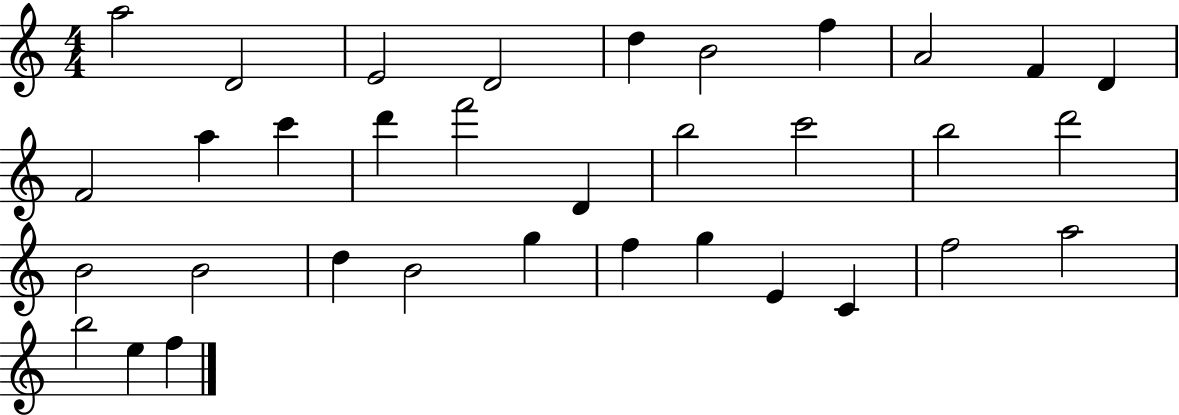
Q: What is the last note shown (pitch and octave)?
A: F5